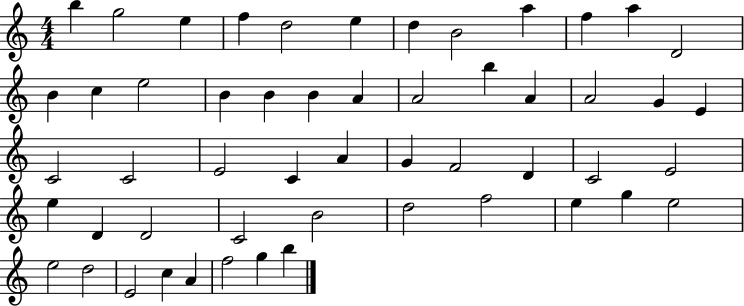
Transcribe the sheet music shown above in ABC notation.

X:1
T:
M:4/4
L:1/8
K:C
b2 g4 e2 | f2 d4 e2 | d2 B4 a2 | f2 a2 D4 |
B2 c2 e4 | B2 B2 B2 A2 | A4 b2 A2 | A4 G2 E2 |
C4 C4 | E4 C2 A2 | G2 F4 D2 | C4 E4 |
e2 D2 D4 | C4 B4 | d4 f4 | e2 g2 e4 |
e4 d4 | E4 c2 A2 | f4 g2 b2 |]